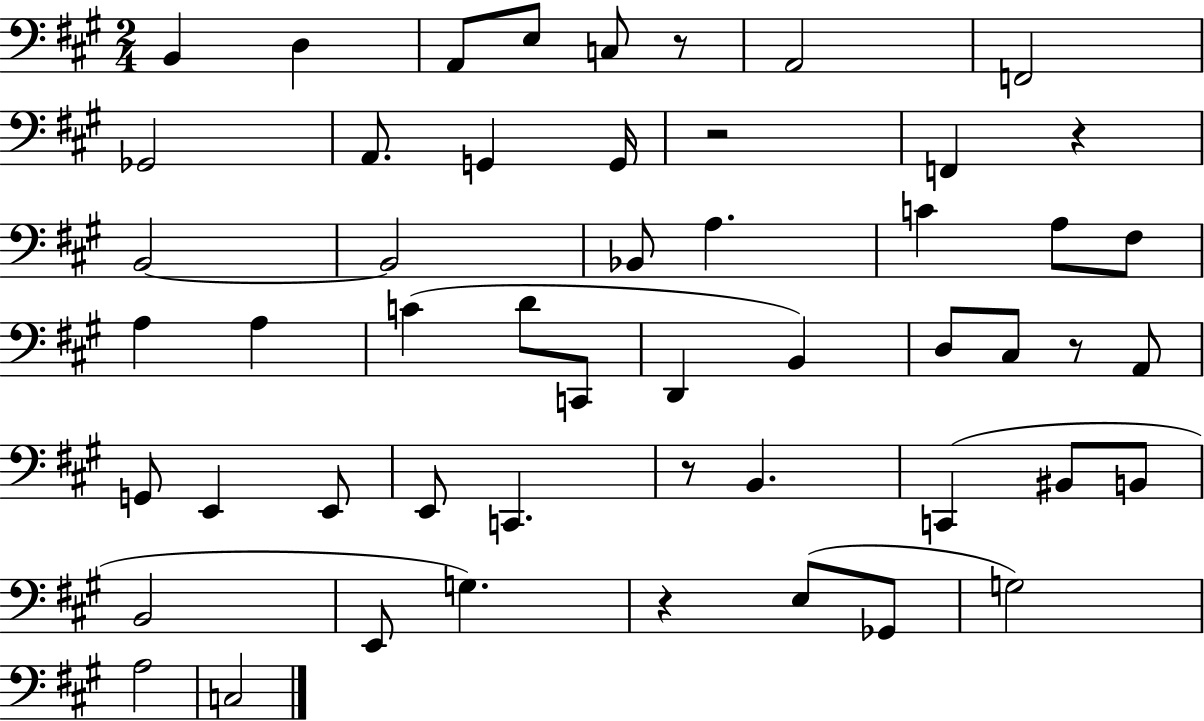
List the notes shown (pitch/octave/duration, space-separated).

B2/q D3/q A2/e E3/e C3/e R/e A2/h F2/h Gb2/h A2/e. G2/q G2/s R/h F2/q R/q B2/h B2/h Bb2/e A3/q. C4/q A3/e F#3/e A3/q A3/q C4/q D4/e C2/e D2/q B2/q D3/e C#3/e R/e A2/e G2/e E2/q E2/e E2/e C2/q. R/e B2/q. C2/q B#2/e B2/e B2/h E2/e G3/q. R/q E3/e Gb2/e G3/h A3/h C3/h